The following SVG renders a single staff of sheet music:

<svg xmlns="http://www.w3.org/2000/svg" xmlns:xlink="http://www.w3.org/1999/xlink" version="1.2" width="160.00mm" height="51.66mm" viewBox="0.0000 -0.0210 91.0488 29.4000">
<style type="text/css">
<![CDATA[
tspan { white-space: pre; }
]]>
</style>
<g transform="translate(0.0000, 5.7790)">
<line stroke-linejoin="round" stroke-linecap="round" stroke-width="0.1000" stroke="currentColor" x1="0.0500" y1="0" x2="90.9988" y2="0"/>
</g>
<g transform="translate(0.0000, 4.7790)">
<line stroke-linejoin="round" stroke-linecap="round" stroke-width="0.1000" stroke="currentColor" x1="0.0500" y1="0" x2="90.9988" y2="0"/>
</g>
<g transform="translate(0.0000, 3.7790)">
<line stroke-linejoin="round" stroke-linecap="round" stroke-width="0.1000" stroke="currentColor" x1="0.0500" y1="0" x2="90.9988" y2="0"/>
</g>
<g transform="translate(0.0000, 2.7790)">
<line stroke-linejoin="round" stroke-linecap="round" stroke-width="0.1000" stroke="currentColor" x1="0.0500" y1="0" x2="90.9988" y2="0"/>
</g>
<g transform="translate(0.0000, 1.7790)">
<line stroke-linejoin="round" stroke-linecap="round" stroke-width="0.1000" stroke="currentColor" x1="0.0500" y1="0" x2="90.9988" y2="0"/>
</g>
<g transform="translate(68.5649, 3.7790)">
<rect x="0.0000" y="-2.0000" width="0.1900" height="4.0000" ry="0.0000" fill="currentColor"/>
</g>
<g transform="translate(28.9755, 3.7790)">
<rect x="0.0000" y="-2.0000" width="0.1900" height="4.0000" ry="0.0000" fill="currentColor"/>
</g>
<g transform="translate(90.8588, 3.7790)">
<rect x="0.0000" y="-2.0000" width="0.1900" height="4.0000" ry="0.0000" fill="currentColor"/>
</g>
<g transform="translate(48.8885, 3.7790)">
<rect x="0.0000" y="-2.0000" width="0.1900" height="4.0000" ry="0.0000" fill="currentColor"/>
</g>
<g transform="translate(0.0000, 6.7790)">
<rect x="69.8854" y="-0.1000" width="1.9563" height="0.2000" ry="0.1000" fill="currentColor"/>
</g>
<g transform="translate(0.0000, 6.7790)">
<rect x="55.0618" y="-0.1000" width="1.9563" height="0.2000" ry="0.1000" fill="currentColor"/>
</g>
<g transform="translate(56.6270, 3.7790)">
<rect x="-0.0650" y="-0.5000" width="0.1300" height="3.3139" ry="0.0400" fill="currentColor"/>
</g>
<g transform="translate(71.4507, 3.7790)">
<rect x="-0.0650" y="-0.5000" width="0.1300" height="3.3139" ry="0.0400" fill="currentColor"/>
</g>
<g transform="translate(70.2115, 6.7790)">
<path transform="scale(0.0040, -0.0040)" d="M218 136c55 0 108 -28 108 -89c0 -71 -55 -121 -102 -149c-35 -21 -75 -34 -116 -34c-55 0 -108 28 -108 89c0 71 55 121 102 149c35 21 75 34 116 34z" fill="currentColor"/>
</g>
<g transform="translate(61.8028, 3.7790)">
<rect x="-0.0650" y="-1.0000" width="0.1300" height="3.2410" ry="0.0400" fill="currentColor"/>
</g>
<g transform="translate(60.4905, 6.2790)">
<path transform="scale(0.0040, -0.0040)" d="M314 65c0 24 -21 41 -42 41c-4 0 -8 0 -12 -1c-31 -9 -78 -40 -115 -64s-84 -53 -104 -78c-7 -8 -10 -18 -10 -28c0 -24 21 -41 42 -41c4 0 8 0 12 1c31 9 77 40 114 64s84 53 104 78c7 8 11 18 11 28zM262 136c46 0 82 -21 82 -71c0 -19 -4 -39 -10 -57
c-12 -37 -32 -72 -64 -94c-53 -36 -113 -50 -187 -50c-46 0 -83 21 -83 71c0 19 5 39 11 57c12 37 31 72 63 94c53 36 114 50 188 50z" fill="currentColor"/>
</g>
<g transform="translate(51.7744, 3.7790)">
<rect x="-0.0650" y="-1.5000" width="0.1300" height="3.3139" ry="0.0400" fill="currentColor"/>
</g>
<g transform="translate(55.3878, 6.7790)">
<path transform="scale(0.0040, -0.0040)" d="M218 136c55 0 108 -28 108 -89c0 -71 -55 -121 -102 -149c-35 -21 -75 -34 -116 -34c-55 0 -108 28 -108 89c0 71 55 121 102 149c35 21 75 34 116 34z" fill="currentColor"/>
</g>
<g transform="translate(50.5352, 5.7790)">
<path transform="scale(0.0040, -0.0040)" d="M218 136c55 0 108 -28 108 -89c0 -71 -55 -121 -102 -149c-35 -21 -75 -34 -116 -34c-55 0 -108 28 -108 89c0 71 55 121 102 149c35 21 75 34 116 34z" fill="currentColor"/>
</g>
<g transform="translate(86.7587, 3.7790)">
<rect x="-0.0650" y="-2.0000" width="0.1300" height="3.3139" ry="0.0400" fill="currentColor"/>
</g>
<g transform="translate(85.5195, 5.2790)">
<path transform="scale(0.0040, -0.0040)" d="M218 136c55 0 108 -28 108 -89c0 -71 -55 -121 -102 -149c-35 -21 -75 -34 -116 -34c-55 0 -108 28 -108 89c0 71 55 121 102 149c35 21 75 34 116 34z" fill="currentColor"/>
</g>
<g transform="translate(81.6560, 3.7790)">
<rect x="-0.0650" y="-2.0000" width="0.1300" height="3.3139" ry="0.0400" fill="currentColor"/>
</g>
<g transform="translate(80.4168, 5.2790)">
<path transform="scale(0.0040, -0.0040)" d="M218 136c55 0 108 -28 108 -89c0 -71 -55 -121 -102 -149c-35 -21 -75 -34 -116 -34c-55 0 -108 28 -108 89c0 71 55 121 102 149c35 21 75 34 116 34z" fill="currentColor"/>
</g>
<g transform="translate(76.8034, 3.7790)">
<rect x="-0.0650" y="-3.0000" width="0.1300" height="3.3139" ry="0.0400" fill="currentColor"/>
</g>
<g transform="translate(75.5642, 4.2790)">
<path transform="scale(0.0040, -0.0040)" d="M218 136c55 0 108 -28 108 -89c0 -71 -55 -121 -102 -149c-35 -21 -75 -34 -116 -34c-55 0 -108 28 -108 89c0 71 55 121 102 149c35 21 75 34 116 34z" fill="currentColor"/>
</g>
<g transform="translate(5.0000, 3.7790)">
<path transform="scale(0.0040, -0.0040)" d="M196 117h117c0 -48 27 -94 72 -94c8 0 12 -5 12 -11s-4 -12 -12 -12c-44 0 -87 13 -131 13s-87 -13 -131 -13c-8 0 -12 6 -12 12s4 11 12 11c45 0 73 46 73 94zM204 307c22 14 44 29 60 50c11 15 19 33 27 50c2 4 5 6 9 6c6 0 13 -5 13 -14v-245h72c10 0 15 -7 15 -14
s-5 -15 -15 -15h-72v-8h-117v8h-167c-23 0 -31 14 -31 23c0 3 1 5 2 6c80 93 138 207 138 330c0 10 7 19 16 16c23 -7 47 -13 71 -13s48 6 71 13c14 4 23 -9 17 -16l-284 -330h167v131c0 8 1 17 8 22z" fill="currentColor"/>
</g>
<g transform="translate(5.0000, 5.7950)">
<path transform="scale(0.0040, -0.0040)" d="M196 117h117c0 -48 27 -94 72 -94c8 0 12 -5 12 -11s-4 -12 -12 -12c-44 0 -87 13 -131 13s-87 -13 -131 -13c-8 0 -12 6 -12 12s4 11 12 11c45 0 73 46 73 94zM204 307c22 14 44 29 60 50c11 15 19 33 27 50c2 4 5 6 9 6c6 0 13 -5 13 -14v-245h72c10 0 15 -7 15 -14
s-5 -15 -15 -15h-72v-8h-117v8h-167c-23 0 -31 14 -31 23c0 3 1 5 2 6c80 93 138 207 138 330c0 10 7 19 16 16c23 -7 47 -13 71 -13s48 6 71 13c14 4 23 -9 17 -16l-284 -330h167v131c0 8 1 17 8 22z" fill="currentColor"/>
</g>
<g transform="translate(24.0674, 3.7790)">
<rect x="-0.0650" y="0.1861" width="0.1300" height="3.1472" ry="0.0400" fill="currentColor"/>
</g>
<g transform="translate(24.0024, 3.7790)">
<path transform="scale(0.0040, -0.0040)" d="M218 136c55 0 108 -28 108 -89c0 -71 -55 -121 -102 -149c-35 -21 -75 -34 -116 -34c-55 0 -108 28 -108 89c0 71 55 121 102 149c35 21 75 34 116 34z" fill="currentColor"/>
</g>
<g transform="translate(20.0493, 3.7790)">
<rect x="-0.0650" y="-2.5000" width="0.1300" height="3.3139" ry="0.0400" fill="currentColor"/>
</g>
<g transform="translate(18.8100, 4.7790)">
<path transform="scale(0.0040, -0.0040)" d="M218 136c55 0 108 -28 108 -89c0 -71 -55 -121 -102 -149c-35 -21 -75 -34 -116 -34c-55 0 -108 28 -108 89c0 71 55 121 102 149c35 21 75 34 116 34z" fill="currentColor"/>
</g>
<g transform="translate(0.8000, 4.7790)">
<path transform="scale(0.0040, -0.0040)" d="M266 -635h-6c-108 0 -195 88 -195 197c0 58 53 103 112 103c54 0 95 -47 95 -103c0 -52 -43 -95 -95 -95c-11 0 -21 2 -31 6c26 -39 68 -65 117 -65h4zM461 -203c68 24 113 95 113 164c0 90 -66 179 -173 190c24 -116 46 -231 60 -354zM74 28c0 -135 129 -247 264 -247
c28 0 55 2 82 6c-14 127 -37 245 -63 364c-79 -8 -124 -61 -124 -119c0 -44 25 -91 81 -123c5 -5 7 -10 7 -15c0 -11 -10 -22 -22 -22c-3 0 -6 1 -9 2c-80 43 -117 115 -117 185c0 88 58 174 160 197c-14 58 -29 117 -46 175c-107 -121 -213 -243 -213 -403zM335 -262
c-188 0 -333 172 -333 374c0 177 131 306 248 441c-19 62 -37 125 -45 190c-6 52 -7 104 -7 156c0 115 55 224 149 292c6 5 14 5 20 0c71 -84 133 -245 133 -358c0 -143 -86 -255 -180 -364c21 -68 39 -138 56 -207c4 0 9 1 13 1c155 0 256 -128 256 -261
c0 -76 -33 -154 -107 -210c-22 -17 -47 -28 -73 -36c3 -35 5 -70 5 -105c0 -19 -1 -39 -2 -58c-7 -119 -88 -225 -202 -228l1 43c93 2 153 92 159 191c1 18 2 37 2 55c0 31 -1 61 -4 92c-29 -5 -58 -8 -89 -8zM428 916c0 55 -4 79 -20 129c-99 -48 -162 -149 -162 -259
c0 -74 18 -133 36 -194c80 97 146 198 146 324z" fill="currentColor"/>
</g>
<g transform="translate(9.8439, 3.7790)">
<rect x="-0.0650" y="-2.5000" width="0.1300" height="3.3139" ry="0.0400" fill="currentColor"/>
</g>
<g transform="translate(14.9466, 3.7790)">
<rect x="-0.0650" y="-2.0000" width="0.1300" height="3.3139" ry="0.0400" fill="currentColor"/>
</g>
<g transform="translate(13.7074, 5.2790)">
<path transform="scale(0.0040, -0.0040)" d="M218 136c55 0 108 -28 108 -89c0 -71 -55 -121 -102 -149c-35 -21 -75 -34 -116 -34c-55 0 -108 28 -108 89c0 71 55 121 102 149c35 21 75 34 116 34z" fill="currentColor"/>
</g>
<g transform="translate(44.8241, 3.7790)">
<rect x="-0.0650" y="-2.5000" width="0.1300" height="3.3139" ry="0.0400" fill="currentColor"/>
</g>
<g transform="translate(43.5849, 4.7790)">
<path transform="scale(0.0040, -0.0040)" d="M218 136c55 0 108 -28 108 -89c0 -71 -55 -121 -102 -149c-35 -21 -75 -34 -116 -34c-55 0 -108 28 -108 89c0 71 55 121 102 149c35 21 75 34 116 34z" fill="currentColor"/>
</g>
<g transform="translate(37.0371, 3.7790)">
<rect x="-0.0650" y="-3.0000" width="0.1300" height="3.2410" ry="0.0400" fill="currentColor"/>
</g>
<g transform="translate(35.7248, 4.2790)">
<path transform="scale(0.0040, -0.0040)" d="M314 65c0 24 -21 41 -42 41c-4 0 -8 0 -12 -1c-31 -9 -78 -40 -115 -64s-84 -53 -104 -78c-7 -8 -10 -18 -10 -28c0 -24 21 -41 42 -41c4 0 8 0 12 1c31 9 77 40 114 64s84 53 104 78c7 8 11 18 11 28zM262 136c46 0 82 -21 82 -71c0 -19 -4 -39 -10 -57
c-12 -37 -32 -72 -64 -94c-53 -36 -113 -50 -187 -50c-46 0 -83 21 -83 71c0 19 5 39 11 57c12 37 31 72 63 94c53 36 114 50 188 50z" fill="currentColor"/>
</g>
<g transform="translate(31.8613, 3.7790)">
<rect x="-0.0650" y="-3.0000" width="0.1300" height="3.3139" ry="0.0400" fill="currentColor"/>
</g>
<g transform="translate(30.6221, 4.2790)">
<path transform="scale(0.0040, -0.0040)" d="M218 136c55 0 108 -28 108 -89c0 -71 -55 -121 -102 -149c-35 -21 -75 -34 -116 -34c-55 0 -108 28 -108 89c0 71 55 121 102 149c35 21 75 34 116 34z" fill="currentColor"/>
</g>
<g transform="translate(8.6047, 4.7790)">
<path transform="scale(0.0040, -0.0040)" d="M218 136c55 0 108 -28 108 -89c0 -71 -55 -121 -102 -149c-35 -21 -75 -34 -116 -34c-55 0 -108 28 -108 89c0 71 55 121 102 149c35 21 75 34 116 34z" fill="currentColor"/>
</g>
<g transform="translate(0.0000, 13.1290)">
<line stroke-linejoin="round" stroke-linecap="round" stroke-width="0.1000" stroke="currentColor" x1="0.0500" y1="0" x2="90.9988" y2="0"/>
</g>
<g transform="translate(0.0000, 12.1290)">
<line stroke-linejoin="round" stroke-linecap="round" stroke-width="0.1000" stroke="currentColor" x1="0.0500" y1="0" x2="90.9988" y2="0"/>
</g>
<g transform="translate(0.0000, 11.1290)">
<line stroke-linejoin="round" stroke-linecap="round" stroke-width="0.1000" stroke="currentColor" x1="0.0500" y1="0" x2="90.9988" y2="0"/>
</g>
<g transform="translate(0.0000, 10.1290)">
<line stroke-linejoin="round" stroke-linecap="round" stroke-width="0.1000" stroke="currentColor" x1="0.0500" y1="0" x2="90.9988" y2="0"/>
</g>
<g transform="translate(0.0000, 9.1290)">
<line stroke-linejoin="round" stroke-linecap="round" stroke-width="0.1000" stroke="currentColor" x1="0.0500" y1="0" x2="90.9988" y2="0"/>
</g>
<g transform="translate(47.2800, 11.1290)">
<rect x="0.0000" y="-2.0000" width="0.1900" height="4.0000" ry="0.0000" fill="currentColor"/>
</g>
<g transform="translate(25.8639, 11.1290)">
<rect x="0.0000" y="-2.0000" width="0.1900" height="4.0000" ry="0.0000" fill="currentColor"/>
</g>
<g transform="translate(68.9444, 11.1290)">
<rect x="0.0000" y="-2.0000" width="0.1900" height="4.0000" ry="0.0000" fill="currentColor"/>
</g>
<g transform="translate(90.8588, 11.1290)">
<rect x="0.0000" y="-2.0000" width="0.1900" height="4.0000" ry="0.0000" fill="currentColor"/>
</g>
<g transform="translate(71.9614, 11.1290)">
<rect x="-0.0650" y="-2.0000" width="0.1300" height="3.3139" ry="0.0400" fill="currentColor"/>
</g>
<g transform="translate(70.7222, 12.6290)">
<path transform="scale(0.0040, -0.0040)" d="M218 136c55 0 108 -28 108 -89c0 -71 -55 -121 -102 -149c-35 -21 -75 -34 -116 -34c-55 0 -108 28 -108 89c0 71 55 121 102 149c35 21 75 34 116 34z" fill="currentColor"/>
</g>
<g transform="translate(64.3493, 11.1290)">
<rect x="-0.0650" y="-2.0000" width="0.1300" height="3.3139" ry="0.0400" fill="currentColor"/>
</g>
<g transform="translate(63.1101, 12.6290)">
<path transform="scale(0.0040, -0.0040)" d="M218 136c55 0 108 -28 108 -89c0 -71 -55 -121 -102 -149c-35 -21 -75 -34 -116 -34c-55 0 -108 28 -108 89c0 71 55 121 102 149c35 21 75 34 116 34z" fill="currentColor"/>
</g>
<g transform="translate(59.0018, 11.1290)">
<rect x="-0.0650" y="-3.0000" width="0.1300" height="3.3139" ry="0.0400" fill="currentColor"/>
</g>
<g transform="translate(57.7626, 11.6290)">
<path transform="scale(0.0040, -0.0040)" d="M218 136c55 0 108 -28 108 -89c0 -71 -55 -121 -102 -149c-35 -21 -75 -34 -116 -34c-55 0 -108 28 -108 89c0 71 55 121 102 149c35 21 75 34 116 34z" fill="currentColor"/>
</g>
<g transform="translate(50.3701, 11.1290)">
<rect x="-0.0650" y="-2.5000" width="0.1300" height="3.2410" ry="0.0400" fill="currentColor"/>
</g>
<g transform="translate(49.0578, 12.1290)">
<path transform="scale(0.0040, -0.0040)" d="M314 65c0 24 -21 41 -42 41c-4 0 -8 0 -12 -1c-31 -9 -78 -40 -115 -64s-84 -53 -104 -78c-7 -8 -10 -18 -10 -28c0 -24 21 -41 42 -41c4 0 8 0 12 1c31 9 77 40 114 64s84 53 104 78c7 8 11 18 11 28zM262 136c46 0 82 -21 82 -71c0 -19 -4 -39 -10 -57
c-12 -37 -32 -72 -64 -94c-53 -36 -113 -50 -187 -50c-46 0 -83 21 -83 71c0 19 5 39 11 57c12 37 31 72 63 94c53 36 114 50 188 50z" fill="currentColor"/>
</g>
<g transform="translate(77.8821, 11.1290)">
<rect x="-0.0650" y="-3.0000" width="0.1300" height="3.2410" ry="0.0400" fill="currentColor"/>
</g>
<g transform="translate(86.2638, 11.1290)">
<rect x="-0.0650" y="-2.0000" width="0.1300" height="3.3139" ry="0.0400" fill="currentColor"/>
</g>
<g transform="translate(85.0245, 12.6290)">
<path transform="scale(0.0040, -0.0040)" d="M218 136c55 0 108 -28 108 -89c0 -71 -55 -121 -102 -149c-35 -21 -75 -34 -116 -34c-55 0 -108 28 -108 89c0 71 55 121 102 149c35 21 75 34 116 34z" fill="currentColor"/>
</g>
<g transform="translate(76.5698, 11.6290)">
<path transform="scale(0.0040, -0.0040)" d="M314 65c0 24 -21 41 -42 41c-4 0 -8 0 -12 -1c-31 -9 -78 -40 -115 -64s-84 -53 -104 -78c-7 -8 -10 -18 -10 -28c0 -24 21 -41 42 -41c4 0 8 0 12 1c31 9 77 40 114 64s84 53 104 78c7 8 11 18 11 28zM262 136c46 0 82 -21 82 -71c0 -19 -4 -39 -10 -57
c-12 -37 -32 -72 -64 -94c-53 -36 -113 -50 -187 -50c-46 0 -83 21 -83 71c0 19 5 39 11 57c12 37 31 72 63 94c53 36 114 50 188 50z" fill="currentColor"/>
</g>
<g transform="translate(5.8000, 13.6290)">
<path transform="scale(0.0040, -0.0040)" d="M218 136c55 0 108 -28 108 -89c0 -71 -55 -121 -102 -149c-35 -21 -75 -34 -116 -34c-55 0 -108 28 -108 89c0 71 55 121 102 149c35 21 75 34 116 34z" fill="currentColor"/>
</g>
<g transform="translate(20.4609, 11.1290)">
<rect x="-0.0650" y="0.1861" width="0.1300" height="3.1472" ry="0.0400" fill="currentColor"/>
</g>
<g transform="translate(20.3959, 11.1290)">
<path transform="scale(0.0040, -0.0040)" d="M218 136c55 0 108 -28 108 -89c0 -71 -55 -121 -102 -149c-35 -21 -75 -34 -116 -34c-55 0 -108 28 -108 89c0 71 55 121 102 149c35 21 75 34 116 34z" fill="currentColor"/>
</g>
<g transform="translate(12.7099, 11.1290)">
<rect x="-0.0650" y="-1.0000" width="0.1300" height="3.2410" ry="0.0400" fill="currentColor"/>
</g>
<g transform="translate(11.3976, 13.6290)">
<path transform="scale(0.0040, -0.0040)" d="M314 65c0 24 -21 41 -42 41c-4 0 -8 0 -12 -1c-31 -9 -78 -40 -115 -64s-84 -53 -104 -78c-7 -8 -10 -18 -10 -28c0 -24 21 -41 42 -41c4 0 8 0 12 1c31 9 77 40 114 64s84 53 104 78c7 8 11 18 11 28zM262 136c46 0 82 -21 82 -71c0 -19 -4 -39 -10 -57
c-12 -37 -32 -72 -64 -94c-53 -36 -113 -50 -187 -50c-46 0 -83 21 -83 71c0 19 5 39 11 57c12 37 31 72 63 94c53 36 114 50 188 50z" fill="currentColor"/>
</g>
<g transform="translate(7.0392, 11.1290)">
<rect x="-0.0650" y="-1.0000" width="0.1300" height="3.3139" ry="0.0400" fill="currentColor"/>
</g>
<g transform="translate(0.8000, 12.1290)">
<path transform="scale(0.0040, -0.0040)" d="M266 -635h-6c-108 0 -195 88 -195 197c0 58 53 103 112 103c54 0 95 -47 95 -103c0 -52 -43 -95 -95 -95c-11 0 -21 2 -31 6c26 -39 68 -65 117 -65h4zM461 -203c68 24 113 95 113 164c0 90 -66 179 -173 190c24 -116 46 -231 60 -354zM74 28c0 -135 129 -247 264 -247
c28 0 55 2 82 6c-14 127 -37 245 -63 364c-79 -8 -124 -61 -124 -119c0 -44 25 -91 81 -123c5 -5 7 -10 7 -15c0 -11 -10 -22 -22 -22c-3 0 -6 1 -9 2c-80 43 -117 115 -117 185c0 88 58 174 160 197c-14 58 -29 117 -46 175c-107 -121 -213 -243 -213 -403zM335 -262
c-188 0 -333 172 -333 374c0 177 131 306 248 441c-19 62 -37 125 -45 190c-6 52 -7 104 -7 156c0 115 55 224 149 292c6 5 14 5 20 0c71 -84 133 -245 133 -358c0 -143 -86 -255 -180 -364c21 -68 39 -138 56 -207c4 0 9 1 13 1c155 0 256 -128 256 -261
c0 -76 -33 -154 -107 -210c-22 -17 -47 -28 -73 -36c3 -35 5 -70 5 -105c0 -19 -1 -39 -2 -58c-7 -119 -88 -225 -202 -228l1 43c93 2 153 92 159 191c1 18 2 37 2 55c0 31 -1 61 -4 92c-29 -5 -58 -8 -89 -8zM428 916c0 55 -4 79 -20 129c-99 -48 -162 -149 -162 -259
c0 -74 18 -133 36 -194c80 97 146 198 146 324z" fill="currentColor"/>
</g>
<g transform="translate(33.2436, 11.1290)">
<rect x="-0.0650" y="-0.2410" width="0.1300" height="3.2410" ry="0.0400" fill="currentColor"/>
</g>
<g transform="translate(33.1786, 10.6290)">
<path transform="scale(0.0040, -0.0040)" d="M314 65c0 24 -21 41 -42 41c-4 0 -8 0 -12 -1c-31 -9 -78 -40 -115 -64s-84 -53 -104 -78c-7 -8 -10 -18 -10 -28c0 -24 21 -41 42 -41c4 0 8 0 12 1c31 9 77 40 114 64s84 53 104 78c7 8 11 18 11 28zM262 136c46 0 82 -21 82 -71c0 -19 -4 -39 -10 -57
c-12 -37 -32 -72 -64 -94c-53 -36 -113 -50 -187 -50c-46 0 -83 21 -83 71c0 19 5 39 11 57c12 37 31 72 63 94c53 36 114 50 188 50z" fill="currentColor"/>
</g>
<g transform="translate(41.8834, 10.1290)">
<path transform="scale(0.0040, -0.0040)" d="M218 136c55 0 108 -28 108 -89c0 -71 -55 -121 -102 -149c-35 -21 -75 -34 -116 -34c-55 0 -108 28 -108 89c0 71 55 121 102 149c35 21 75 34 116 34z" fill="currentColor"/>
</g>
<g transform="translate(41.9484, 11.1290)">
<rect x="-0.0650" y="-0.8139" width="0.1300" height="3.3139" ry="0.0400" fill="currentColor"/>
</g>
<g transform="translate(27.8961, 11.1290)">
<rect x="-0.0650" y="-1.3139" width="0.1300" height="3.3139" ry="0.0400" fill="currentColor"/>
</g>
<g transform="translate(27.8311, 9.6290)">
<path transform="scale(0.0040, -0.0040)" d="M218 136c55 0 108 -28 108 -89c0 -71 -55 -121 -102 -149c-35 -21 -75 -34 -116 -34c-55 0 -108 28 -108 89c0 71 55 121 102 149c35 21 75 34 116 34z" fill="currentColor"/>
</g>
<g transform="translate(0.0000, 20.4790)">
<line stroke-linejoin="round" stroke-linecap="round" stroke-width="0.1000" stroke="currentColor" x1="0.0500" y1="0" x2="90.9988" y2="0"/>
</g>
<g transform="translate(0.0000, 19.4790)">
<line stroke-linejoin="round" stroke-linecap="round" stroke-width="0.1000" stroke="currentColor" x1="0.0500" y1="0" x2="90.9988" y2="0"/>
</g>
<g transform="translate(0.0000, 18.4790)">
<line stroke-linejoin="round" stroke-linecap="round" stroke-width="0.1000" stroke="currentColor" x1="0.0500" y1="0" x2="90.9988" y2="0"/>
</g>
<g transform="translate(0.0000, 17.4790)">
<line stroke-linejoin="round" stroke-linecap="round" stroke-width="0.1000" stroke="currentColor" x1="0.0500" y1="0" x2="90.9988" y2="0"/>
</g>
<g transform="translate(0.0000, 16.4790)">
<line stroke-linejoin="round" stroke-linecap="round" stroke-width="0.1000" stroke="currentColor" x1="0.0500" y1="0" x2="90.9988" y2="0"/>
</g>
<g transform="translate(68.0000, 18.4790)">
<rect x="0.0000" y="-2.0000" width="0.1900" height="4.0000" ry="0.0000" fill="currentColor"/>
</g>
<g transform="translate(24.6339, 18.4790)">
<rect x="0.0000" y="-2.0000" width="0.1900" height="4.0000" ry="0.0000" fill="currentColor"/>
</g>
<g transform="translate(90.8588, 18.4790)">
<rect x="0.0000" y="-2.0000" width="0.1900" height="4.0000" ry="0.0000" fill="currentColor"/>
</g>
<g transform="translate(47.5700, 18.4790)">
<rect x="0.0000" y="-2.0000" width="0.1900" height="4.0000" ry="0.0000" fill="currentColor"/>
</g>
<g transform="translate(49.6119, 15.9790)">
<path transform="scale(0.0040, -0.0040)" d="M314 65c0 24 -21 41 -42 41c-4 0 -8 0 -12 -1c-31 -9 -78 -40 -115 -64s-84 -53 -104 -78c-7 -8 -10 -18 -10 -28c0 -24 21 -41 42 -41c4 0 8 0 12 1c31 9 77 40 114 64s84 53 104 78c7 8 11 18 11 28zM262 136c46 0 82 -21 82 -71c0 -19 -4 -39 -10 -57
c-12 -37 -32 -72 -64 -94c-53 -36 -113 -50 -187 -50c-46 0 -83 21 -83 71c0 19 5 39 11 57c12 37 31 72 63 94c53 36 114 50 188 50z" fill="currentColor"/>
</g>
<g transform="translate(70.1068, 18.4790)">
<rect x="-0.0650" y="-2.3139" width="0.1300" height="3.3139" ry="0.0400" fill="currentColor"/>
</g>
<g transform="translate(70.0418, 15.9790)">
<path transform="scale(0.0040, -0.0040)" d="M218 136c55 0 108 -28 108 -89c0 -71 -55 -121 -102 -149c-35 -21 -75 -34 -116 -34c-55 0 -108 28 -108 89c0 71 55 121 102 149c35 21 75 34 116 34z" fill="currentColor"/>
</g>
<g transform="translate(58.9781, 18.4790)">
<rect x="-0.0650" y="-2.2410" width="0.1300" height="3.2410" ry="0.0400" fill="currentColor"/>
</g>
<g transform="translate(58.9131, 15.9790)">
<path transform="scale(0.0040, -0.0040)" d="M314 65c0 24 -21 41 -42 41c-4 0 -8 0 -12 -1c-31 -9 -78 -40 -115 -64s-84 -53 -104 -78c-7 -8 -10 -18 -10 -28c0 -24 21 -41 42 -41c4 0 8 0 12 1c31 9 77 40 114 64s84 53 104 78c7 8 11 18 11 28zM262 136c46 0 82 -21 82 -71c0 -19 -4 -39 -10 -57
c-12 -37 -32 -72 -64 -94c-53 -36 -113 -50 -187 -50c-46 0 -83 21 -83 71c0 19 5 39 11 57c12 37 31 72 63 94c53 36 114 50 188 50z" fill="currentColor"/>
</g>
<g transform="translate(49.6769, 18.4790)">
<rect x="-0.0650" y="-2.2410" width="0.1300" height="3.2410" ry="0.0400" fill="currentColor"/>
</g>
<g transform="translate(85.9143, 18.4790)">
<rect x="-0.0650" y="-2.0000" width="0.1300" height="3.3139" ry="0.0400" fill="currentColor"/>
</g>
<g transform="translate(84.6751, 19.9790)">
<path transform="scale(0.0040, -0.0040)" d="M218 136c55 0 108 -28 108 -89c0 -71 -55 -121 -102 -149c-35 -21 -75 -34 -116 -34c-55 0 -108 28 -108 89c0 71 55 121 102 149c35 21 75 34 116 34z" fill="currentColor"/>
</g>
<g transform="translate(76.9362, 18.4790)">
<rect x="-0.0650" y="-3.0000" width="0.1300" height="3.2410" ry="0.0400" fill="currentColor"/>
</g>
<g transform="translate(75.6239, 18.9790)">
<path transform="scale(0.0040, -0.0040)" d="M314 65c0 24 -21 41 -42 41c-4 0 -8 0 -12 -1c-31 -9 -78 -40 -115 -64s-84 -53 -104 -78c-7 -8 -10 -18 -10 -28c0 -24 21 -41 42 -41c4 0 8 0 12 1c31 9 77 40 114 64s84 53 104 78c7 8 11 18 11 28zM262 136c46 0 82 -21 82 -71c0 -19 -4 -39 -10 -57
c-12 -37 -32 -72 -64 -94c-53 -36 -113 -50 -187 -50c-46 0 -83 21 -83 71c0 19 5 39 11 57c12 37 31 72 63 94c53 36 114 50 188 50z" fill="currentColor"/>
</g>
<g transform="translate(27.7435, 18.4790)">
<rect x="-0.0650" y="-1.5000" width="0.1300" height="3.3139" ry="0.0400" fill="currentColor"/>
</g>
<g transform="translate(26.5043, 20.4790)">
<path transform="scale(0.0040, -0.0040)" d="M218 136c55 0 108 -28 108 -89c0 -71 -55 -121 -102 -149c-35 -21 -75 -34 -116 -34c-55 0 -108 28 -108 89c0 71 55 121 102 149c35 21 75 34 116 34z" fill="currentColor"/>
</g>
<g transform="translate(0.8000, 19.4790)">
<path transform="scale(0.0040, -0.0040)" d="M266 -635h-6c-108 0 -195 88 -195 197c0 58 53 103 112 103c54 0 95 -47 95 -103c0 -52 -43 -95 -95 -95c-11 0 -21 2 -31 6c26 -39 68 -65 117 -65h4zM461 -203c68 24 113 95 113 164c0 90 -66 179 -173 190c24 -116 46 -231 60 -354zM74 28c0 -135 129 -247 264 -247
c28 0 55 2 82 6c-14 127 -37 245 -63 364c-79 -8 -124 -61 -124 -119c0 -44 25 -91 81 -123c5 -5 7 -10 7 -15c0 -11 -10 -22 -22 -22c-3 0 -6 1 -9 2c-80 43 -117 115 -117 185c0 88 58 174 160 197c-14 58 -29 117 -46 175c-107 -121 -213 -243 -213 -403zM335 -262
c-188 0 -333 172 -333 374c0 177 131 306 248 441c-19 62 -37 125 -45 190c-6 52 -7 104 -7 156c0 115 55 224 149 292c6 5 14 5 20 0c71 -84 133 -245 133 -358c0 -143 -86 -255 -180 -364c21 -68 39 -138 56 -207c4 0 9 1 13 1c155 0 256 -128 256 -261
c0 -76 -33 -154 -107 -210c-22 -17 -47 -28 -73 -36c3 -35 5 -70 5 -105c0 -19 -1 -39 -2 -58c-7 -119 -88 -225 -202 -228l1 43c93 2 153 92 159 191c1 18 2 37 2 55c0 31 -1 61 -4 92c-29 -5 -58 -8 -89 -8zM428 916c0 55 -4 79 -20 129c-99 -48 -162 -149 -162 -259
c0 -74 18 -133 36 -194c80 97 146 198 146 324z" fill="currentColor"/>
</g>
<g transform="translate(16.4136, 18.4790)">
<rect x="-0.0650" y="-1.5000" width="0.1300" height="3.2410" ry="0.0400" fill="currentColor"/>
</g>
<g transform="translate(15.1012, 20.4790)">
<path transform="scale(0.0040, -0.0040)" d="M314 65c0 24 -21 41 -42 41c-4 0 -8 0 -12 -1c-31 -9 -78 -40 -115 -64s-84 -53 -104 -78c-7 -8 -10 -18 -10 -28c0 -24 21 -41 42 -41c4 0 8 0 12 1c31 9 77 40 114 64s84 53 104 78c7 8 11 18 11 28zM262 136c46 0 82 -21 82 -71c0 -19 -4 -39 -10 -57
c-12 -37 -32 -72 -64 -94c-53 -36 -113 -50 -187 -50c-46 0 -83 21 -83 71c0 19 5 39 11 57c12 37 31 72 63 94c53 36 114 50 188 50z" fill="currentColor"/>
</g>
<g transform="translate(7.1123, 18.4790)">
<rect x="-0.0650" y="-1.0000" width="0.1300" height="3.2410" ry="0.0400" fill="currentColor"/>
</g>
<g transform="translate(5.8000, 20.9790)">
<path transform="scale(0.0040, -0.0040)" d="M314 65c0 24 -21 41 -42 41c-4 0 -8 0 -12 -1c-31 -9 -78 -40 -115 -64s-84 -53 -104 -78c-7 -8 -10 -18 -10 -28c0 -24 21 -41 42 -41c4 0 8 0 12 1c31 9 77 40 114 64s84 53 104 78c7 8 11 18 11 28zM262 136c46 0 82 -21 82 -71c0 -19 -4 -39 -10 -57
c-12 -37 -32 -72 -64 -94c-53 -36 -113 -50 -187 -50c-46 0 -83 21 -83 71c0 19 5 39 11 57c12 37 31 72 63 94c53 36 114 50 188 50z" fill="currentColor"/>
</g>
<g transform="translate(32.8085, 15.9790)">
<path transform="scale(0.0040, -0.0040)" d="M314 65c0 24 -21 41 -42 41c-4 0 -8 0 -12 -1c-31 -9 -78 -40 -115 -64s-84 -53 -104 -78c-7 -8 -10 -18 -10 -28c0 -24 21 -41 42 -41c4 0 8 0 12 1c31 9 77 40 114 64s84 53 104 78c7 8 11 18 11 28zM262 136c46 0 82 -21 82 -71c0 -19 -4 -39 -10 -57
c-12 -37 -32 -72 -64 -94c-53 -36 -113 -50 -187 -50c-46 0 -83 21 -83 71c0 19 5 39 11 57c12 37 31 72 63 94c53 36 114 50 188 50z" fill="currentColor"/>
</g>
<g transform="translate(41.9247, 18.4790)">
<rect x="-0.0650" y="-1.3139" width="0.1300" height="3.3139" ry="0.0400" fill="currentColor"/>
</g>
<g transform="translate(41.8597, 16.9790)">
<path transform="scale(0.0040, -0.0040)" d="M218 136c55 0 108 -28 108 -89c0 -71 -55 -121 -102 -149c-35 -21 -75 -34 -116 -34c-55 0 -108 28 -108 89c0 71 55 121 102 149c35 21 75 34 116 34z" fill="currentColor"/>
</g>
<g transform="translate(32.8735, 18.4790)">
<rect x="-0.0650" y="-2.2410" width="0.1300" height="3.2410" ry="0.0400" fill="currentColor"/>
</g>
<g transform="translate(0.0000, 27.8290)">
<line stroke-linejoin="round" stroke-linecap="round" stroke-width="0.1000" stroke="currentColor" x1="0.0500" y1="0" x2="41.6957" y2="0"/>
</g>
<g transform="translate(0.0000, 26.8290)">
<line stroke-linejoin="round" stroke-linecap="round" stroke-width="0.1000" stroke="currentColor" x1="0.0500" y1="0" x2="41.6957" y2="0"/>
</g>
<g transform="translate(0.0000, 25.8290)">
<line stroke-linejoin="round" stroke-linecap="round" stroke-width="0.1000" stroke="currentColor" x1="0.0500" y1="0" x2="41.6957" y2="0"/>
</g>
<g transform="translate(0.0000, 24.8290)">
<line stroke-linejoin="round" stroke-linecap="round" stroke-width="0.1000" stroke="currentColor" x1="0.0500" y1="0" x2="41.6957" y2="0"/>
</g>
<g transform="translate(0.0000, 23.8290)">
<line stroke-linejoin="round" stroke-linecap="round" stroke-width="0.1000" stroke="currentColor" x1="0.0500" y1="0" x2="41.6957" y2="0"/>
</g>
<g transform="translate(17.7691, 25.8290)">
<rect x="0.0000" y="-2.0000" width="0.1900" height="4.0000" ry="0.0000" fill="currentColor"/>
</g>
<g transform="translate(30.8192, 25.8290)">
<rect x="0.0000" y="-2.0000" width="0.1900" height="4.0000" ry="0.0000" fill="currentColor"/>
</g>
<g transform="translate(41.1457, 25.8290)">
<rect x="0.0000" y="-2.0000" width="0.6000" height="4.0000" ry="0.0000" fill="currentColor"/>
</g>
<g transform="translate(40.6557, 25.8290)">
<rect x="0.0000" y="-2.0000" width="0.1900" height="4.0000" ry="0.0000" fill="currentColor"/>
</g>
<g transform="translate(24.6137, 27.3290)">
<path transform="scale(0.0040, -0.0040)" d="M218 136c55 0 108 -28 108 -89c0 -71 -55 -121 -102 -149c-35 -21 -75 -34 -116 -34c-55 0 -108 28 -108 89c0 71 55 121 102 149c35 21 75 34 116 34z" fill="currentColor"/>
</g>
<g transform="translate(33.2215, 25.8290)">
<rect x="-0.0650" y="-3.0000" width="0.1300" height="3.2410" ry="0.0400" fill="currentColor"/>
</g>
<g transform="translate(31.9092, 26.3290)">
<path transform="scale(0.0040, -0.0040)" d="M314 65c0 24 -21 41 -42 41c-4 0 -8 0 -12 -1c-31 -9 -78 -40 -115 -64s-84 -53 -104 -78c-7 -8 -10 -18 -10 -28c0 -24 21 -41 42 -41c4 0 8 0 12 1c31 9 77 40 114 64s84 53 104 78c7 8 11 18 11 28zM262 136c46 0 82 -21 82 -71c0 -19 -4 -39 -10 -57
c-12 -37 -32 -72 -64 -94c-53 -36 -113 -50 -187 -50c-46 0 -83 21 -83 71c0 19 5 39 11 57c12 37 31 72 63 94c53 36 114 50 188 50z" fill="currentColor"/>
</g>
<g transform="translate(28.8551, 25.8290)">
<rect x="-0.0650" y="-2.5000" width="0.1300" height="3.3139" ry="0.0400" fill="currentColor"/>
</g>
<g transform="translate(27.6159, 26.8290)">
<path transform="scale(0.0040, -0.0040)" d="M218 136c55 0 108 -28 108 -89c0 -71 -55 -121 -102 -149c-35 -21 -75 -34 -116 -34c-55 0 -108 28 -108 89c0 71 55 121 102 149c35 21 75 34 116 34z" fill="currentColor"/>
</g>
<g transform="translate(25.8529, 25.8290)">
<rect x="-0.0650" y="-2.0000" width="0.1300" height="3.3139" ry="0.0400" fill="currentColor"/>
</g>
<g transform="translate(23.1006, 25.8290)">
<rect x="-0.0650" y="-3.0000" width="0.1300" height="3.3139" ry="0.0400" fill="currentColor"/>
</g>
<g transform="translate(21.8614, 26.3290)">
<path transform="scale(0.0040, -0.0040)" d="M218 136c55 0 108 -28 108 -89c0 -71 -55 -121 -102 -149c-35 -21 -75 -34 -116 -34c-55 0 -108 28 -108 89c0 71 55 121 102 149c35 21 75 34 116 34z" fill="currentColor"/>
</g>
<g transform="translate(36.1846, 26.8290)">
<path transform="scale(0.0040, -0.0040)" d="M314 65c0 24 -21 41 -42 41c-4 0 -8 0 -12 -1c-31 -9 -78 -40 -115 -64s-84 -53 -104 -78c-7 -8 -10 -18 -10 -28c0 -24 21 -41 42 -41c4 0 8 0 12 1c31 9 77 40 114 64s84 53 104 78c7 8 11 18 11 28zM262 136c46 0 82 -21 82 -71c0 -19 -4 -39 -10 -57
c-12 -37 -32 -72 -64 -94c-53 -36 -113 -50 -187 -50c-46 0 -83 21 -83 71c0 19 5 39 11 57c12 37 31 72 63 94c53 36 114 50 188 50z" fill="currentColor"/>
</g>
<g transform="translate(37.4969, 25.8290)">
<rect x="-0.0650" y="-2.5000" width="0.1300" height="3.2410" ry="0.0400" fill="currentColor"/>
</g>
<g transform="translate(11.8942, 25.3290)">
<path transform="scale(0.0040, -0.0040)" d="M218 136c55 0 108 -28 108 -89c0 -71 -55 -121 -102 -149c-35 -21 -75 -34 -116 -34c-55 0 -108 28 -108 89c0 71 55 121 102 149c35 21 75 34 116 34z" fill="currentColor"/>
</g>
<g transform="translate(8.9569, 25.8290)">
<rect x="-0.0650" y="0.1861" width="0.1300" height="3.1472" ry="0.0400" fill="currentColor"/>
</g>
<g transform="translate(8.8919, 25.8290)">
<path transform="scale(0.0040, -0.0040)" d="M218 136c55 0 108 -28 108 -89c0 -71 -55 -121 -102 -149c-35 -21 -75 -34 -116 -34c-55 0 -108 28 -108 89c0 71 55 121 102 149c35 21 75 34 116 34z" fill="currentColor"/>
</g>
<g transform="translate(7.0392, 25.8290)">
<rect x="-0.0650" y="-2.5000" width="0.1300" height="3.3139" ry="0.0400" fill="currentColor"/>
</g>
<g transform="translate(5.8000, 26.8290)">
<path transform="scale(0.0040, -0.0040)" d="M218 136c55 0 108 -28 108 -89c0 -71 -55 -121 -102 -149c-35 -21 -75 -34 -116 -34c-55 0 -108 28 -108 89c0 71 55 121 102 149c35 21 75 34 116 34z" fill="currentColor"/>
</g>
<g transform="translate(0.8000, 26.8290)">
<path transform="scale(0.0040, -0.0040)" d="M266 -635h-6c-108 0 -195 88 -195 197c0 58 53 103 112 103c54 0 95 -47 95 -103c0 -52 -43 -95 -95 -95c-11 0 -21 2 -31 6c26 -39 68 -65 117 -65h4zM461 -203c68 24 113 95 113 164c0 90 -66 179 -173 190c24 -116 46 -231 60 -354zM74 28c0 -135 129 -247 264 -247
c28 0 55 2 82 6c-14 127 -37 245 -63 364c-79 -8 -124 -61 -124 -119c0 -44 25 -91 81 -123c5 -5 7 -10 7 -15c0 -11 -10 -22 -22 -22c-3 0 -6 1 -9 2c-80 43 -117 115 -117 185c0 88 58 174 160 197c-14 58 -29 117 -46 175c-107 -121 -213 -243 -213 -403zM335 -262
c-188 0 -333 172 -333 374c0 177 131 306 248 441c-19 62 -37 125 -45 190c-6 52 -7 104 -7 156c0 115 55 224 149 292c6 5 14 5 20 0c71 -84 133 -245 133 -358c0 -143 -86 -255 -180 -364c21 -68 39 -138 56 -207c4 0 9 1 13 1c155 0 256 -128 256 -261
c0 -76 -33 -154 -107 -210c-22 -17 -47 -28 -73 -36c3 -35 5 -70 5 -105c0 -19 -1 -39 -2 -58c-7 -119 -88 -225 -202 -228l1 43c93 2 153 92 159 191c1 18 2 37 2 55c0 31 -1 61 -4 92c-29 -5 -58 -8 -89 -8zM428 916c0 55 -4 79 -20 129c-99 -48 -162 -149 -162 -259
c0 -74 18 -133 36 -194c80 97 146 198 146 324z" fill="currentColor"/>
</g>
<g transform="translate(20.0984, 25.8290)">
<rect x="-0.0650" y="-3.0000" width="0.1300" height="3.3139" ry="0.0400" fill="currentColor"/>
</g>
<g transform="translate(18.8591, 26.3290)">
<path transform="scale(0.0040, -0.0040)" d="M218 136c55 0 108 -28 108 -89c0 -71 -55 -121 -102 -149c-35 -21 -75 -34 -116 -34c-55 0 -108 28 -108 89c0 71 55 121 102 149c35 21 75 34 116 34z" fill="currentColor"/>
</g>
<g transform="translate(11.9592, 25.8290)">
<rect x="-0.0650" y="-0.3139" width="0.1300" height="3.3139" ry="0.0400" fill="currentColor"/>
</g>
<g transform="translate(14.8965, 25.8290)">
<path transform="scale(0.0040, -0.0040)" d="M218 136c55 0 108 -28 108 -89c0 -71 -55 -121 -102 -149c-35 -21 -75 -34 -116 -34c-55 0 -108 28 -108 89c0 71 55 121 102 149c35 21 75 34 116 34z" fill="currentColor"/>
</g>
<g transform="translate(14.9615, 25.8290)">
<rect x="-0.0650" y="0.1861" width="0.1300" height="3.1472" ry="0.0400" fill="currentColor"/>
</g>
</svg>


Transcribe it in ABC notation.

X:1
T:
M:4/4
L:1/8
K:C
G2 F2 G2 B2 | A2 A4 G2 | E2 C2 D4 | C2 A2 F2 F2 |
D2 D4 B2 | e2 c4 d2 | G4 A2 F2 | F2 A4 F2 |
D4 E4 | E2 g4 e2 | g4 g4 | g2 A4 F2 |
G2 B2 c2 B2 | A2 A2 F2 G2 | A4 G4 |]